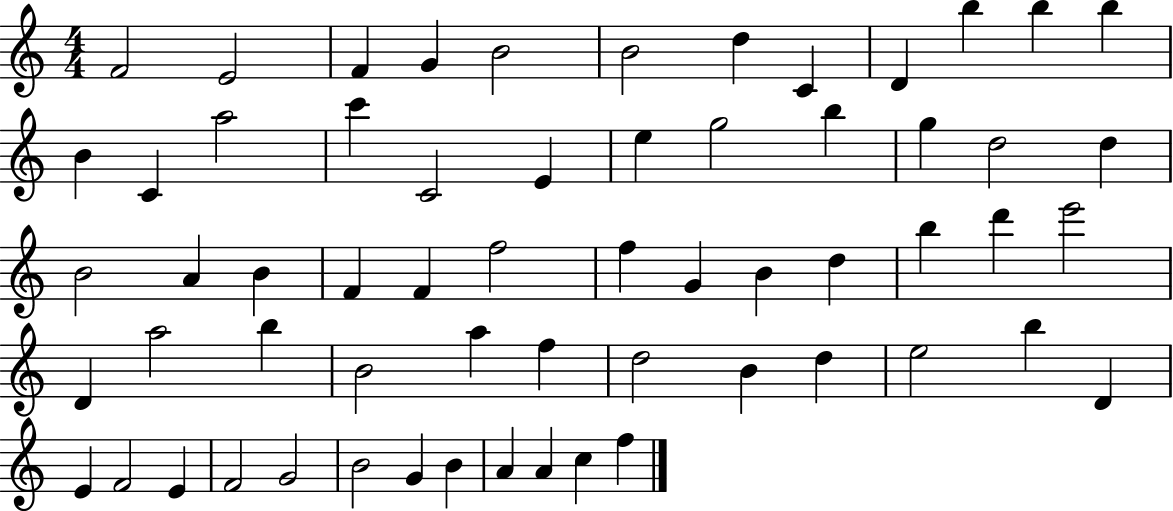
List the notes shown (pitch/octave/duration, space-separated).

F4/h E4/h F4/q G4/q B4/h B4/h D5/q C4/q D4/q B5/q B5/q B5/q B4/q C4/q A5/h C6/q C4/h E4/q E5/q G5/h B5/q G5/q D5/h D5/q B4/h A4/q B4/q F4/q F4/q F5/h F5/q G4/q B4/q D5/q B5/q D6/q E6/h D4/q A5/h B5/q B4/h A5/q F5/q D5/h B4/q D5/q E5/h B5/q D4/q E4/q F4/h E4/q F4/h G4/h B4/h G4/q B4/q A4/q A4/q C5/q F5/q